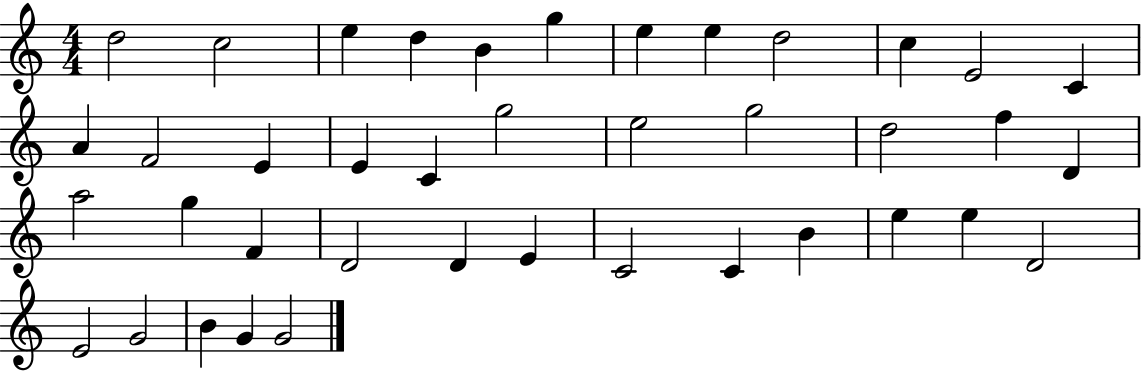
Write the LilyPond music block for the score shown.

{
  \clef treble
  \numericTimeSignature
  \time 4/4
  \key c \major
  d''2 c''2 | e''4 d''4 b'4 g''4 | e''4 e''4 d''2 | c''4 e'2 c'4 | \break a'4 f'2 e'4 | e'4 c'4 g''2 | e''2 g''2 | d''2 f''4 d'4 | \break a''2 g''4 f'4 | d'2 d'4 e'4 | c'2 c'4 b'4 | e''4 e''4 d'2 | \break e'2 g'2 | b'4 g'4 g'2 | \bar "|."
}